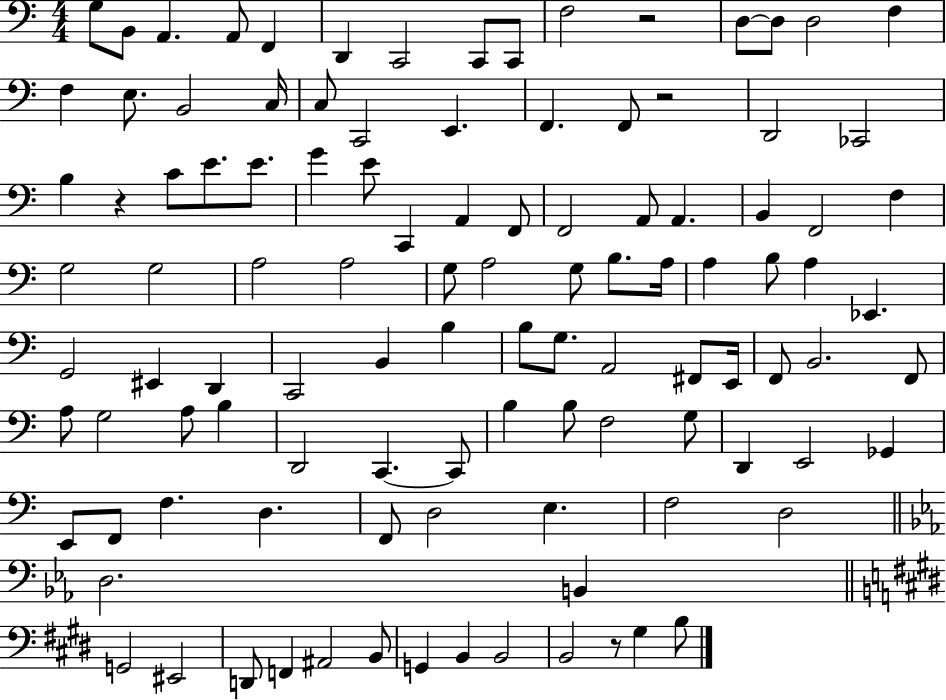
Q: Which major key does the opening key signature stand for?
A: C major